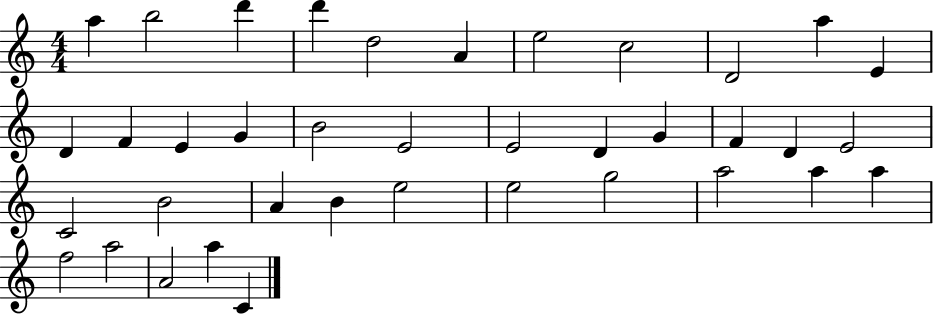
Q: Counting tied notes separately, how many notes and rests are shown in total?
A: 38